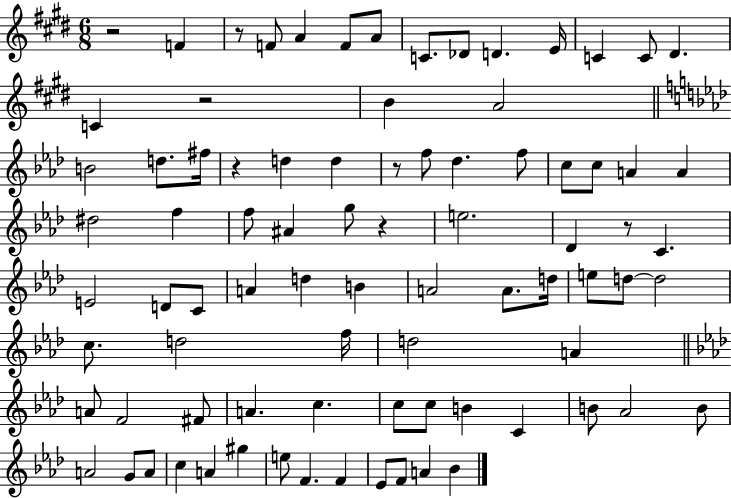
X:1
T:
M:6/8
L:1/8
K:E
z4 =F2 | z =F A2 =F A | =C3/2 _D =D3 E/2 | =C2 =C D3 |
=C2 z4 | B2 A4 ||
K:Ab
=B4 =d3/2 ^f/2 | z2 =d2 =d2 | z f d3 f | c c =A2 =A2 |
^d4 f2 | f ^A2 g z2 | =e6 | D2 z C3 |
=E4 =D C | =A2 =d2 =B2 | =A4 =A3/2 =d/2 | =e =d- =d4 |
c3/2 =d4 f/2 | =d4 =A2 ||
K:Ab
=A F4 ^F | =A3 c3 | c c =B2 C2 | =B A4 =B |
=A4 G =A | c2 =A2 ^g2 | =e F3 F2 | E F =A2 B2 |]